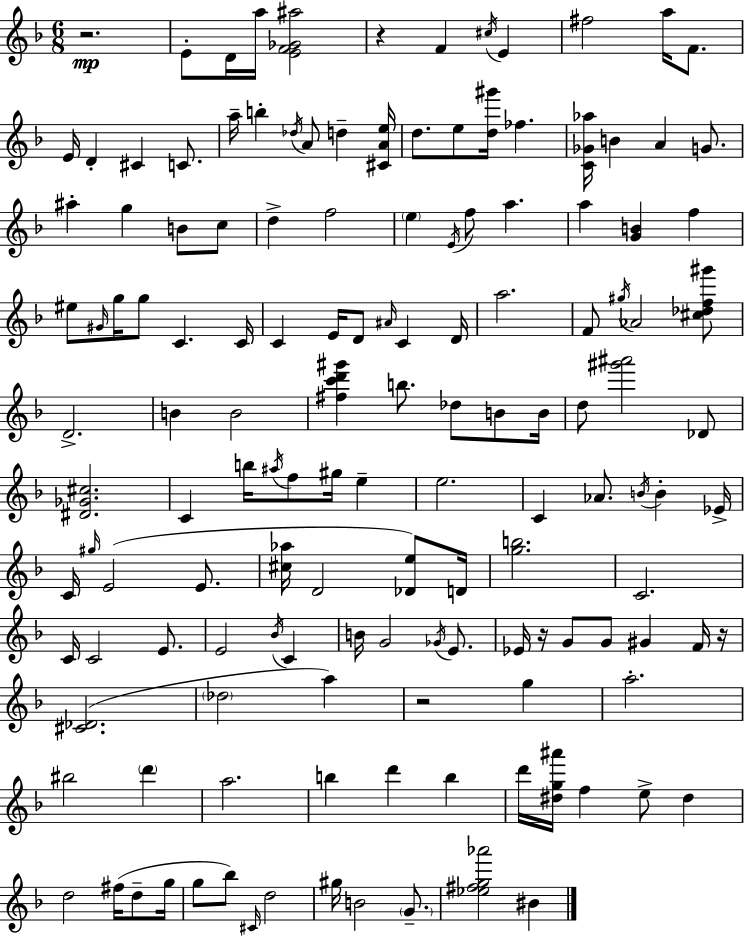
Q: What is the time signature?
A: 6/8